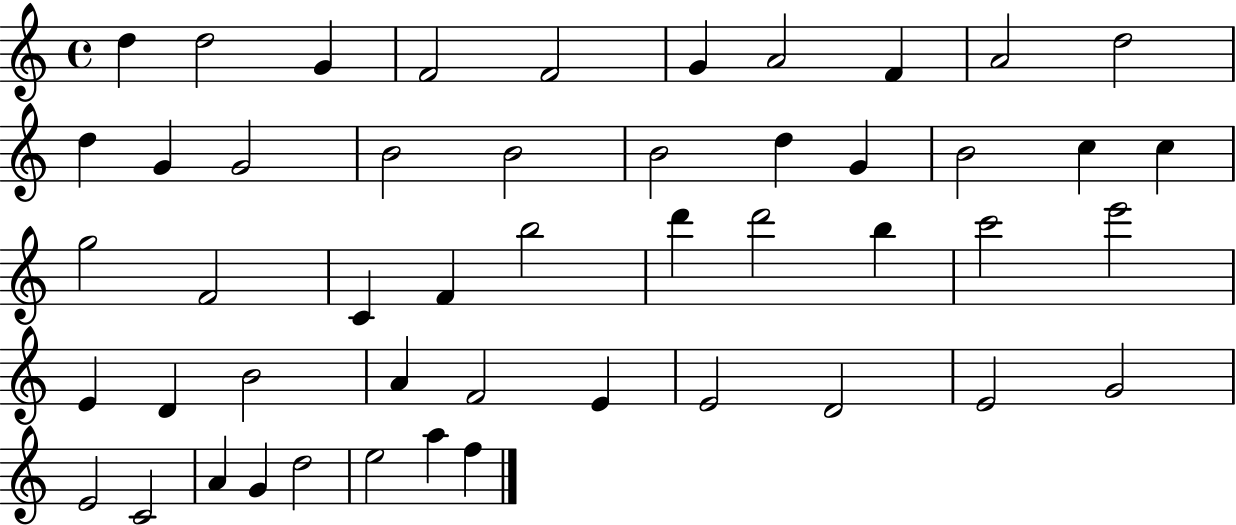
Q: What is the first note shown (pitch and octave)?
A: D5